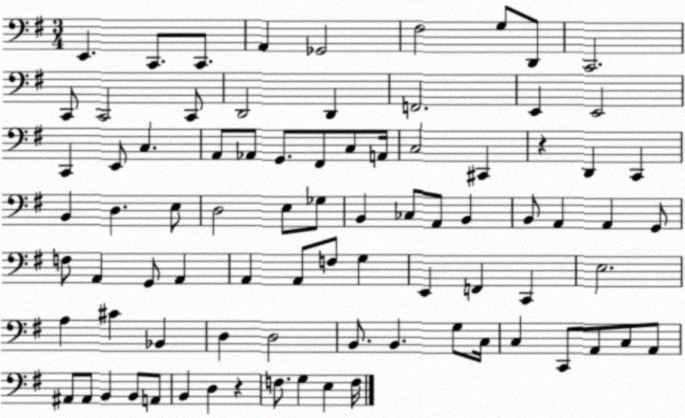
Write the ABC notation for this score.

X:1
T:
M:3/4
L:1/8
K:G clef=bass
E,,3 C,,3/2 C,,3/2 | A,,2 _G,,4 | F,4 G, D,, | C,,6 |
C,, C,,4 C,, | D,,4 D,,2 | =F,,6 | E,,2 E,,4 |
C,,2 E,, C,3 | A,, _A,, G,,3/2 F,, C, =A,,/2 | C,4 ^C,,2 | z2 D,,2 C,,2 |
B,,2 D,3 E, | D,4 E, _G, | B,,2 _C, A,, B,,2 | B,, A,,2 A,,2 G,, |
=F, A,,2 G,, A,,2 | A,,2 A,, =F, G,2 | E,,2 =F,,2 C,,2 | E,6 |
A,2 ^C2 _B,,2 | D,2 D,4 | B,,3/2 B,,3 G, C,/2 | C,2 C,, A,, C, A,, |
^A,, ^A,, B,,2 B,, =A,, | B,,2 D,2 z2 | =F,3/2 G,2 E,2 =F,/2 |]